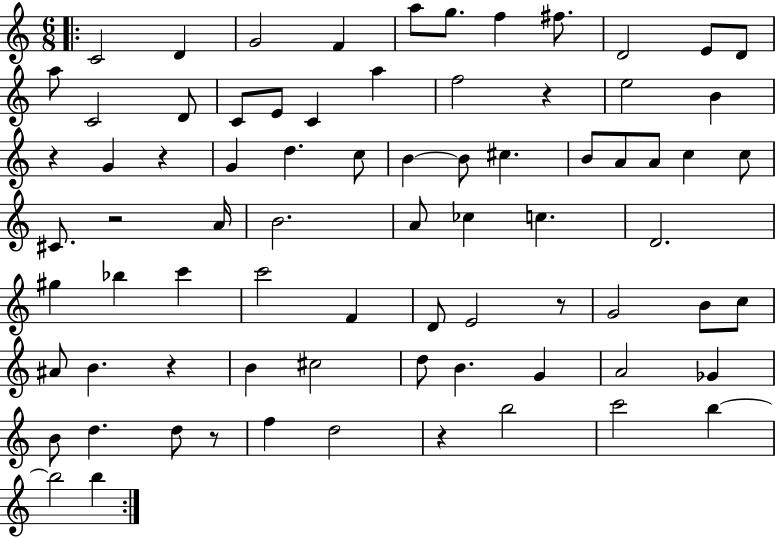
C4/h D4/q G4/h F4/q A5/e G5/e. F5/q F#5/e. D4/h E4/e D4/e A5/e C4/h D4/e C4/e E4/e C4/q A5/q F5/h R/q E5/h B4/q R/q G4/q R/q G4/q D5/q. C5/e B4/q B4/e C#5/q. B4/e A4/e A4/e C5/q C5/e C#4/e. R/h A4/s B4/h. A4/e Cb5/q C5/q. D4/h. G#5/q Bb5/q C6/q C6/h F4/q D4/e E4/h R/e G4/h B4/e C5/e A#4/e B4/q. R/q B4/q C#5/h D5/e B4/q. G4/q A4/h Gb4/q B4/e D5/q. D5/e R/e F5/q D5/h R/q B5/h C6/h B5/q B5/h B5/q